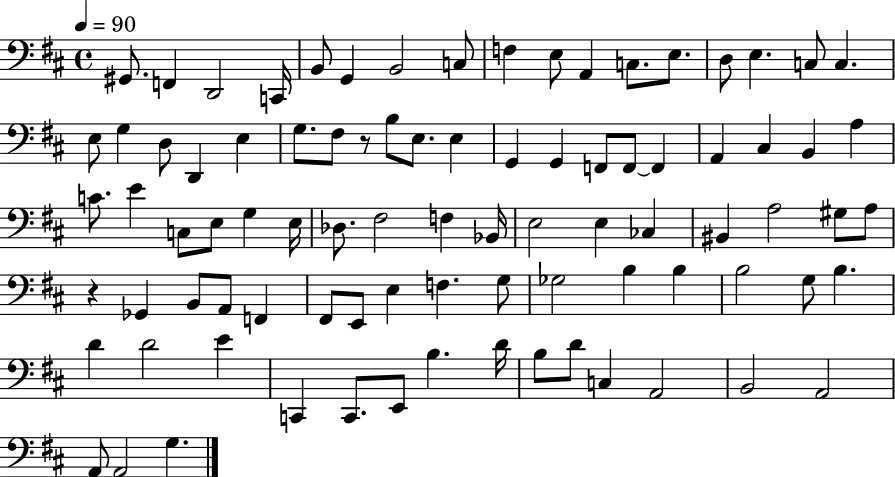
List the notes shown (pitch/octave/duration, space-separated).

G#2/e. F2/q D2/h C2/s B2/e G2/q B2/h C3/e F3/q E3/e A2/q C3/e. E3/e. D3/e E3/q. C3/e C3/q. E3/e G3/q D3/e D2/q E3/q G3/e. F#3/e R/e B3/e E3/e. E3/q G2/q G2/q F2/e F2/e F2/q A2/q C#3/q B2/q A3/q C4/e. E4/q C3/e E3/e G3/q E3/s Db3/e. F#3/h F3/q Bb2/s E3/h E3/q Cb3/q B#2/q A3/h G#3/e A3/e R/q Gb2/q B2/e A2/e F2/q F#2/e E2/e E3/q F3/q. G3/e Gb3/h B3/q B3/q B3/h G3/e B3/q. D4/q D4/h E4/q C2/q C2/e. E2/e B3/q. D4/s B3/e D4/e C3/q A2/h B2/h A2/h A2/e A2/h G3/q.